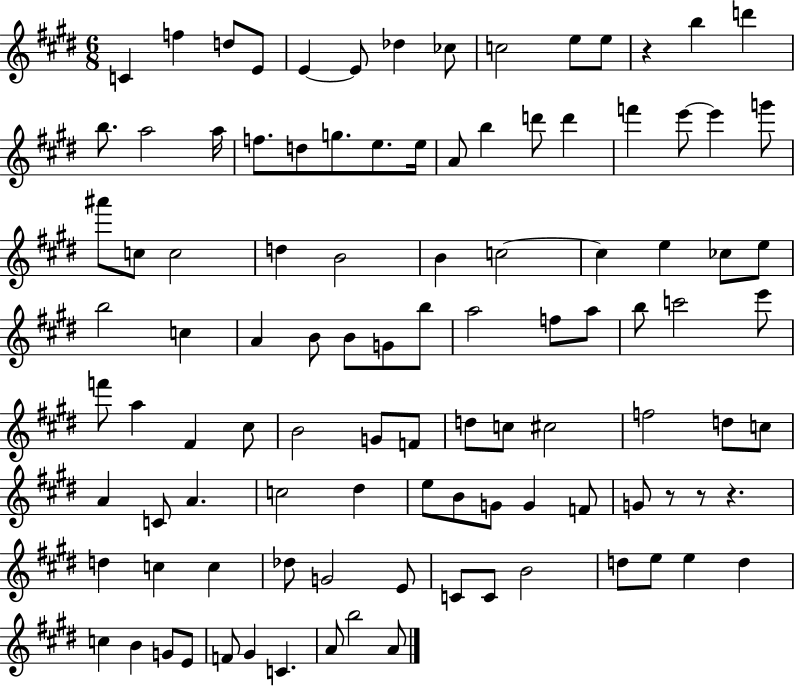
X:1
T:
M:6/8
L:1/8
K:E
=C2 =f2 =d E | E2- E _d2 _c | =c4 e e | z2 b2 =d'2 |
b3/2 a4 a/2 | =f3/2 =d =g3/2 e3/2 e/2 | A b2 =d' =d'2 | =f'2 e'- e'2 =g' |
^a' =c =c4 | =d2 B4 | B2 =c4- | =c2 e2 _c e |
b4 =c2 | A2 B B =G b | a4 =f a | b =c'4 e' |
=f' a2 ^F2 c | B4 =G =F | =d =c ^c4 | =f4 =d =c |
A2 =C A3 | =c4 d2 | e B =G =G2 =F | =G z z z3 |
=d2 =c2 =c2 | _d =G4 E | =C =C B4 | =d e e2 =d2 |
=c2 B2 =G E | =F G2 =C3 | A b4 A |]